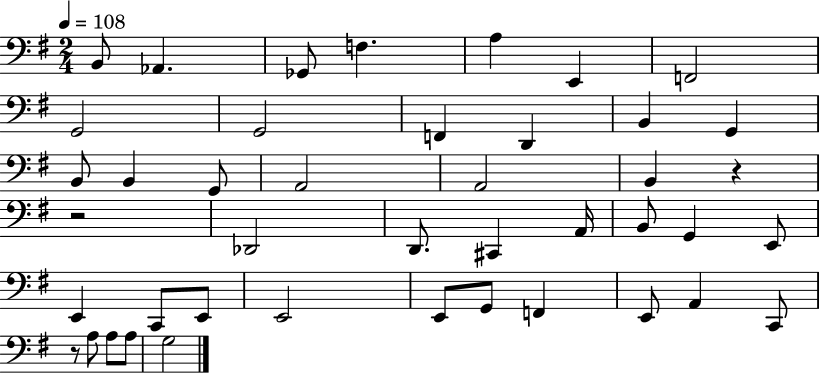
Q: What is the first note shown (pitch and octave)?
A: B2